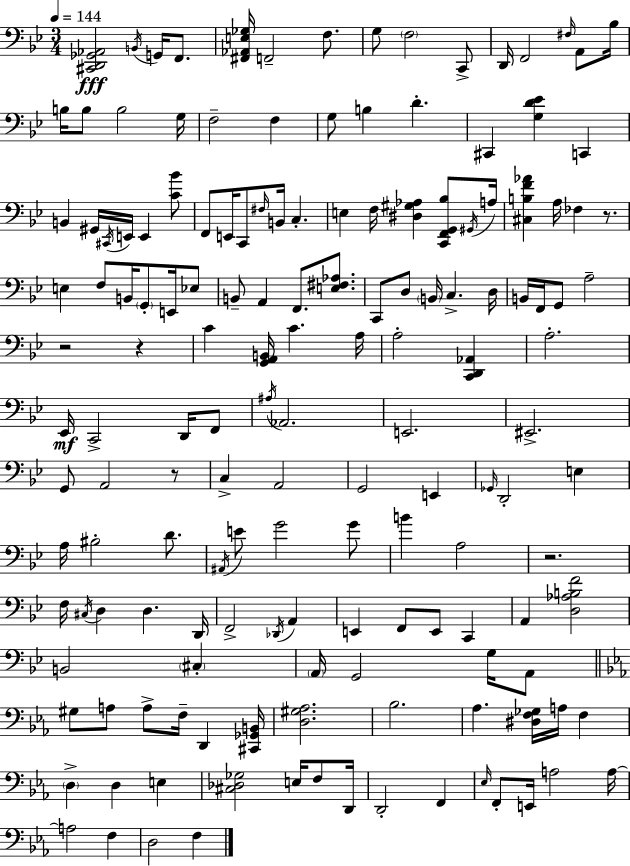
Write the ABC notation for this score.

X:1
T:
M:3/4
L:1/8
Q:1/4=144
K:Gm clef=bass
!fff![^C,,D,,_G,,_A,,]4 {/=B,,/2} =G,,/2 F,,3/2 | [^F,,_A,,=E,_G,]/2 !tenuto!=F,,4 =F,3/2 | G, F,4 !accent!C,, | D,,/2 F,,4 {^F,/2} A,, B,/2 |
=B,/2 =B, =B,4 G,/2 | !tenuto!F,4 F,2 | G, =B,2 .D3 | ^C,,2 [G,DE]2 =C,,2 |
=B,,2 ^G,,/2 {/^C,,/2} =E,,/2 =E,,2 [=C_B] | F,, =E,,/2 C,, {^F,/2} =B,,/2 .C,3 | =E,2 F,/2 [^D,^G,_A,]2 [C,,F,,=G,,B,] {/^G,,/2} =A,/2 | [^C,=B,F_A]2 =A,/2 _F,2 z3/2 |
=E,2 F, =B,,/2 .G,, =E,,/2 _E, | !tenuto!=B,, A,,2 F,,3/2 [=E,^F,_A,]3/2 | C,, D, =B,,/2 !accent!C,3 D,/2 | =B,,/2 F,,/2 G,, !tenuto!A,4 |
z4 z2 | C2 [G,,A,,=B,,]/2 C3 A,/2 | .A,4 [C,,D,,_A,,]2 | .A,6 |
!mf!E,,/2 !accent!C,,4 D,,/2 F,, | {/^A,/2} _A,,6 | =E,,6 | !accent!^E,,6 |
G,, A,,4 z | !accent!C,2 A,,4 | G,,4 =E,,2 | {_G,,/2} .D,,4 =E,2 |
A,/2 .^B,4 D3/2 | {/^A,,/2} =E G4 G | =B2 A,4 | z6 |
F,/2 {/^C,/2} D,2 D,3 D,,/2 | !accent!F,,4 {/_D,,/2} A,,2 | =E,,2 F,, =E,, C,,2 | A,,2 [D,_A,=B,F]4 |
=B,,4 .^C,2 | A,,/2 G,,4 G,/2 A,, ||
K:Eb clef=bass
^G, =A, !accent!=A, !tenuto!F,/2 D,,2 [^C,,_G,,=B,,]/2 | [D,^G,A,]6 | B,6 | A,3 [^D,F,_G,]/2 =A,/2 F,2 |
!accent!D,2 D,2 =E,2 | [^C,_D,_G,]4 =E,/2 F, =D,,/2 | .D,,4 F,,2 | {E,/2} .F,, =E,,/2 =A,4 =A,/2- |
=A,4 F,2 | D,4 F,2 |]